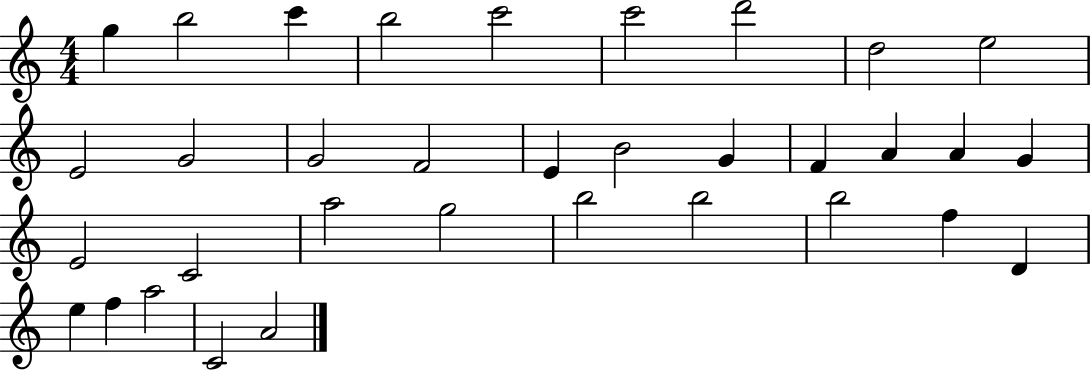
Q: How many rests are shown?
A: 0